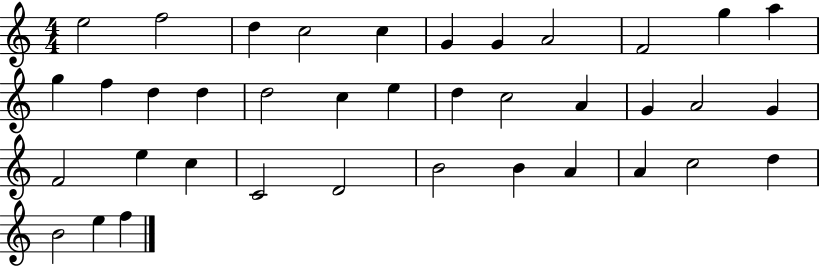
{
  \clef treble
  \numericTimeSignature
  \time 4/4
  \key c \major
  e''2 f''2 | d''4 c''2 c''4 | g'4 g'4 a'2 | f'2 g''4 a''4 | \break g''4 f''4 d''4 d''4 | d''2 c''4 e''4 | d''4 c''2 a'4 | g'4 a'2 g'4 | \break f'2 e''4 c''4 | c'2 d'2 | b'2 b'4 a'4 | a'4 c''2 d''4 | \break b'2 e''4 f''4 | \bar "|."
}